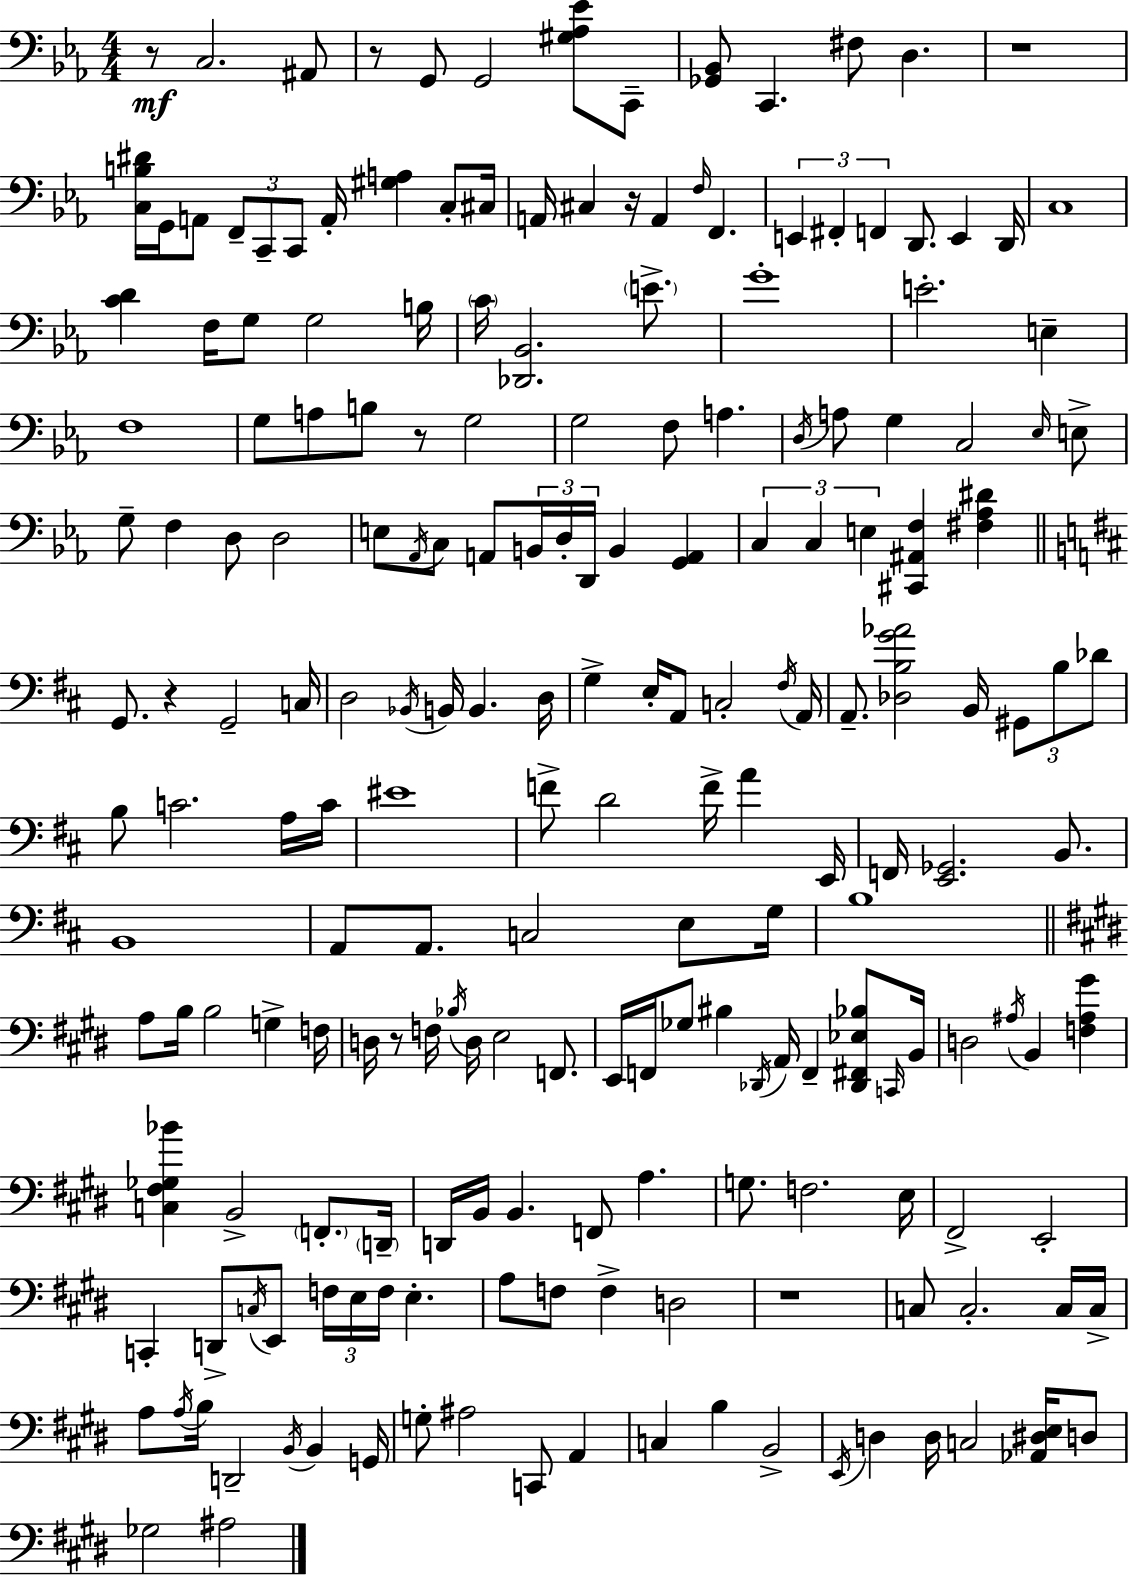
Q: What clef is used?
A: bass